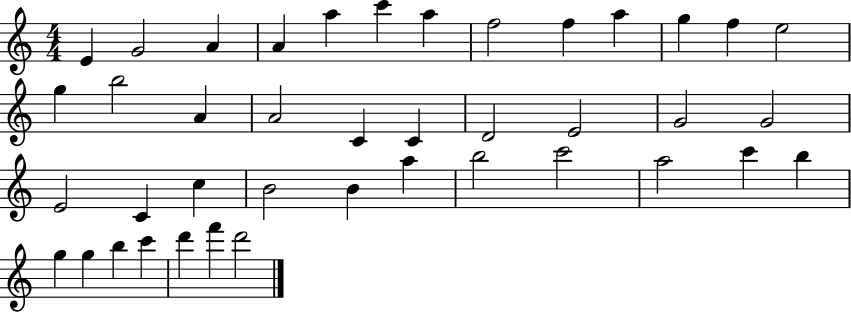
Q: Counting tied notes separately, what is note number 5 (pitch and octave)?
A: A5